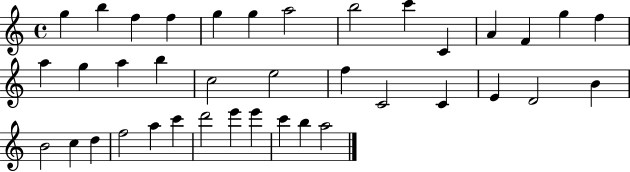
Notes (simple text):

G5/q B5/q F5/q F5/q G5/q G5/q A5/h B5/h C6/q C4/q A4/q F4/q G5/q F5/q A5/q G5/q A5/q B5/q C5/h E5/h F5/q C4/h C4/q E4/q D4/h B4/q B4/h C5/q D5/q F5/h A5/q C6/q D6/h E6/q E6/q C6/q B5/q A5/h